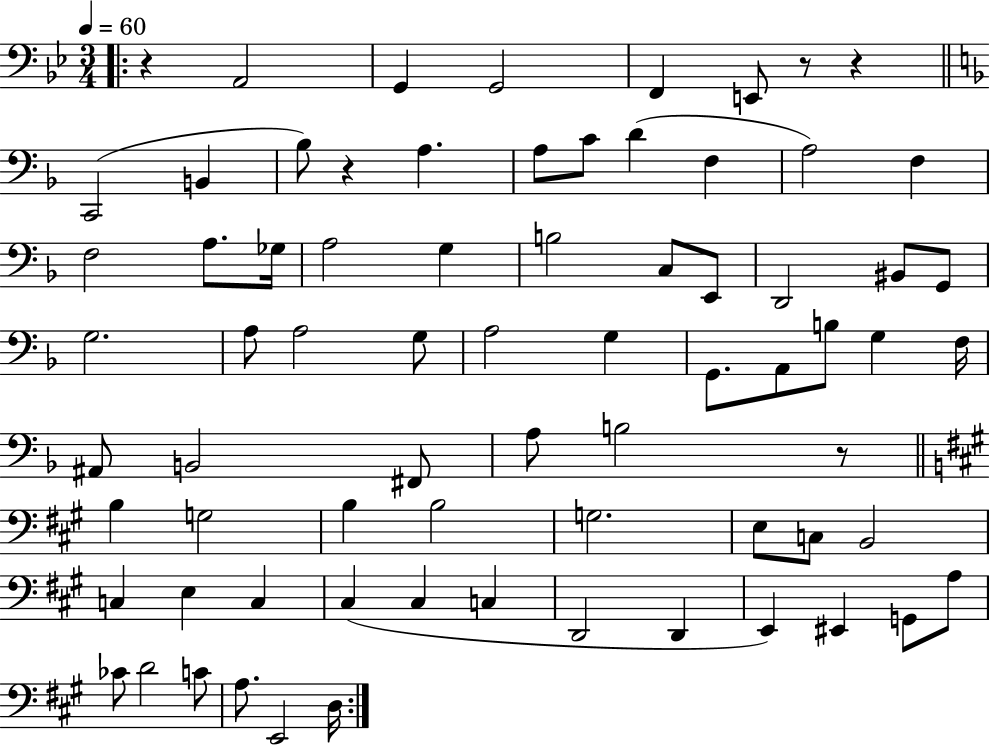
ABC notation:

X:1
T:
M:3/4
L:1/8
Q:1/4=60
K:Bb clef=bass
|: z2 A,,4 | G,,2 G,,4 | F,,2 =E,, z z2 ||
K:Dm clef=bass
(C,,4 =B,,2 | B,) z2 A,3 | A, C (D2 F,2 | A,4) F,2 |
F,4 A,3/2 _G,/2 | A,4 G,2 | =B,4 C, E,, | D,,4 ^B,, G,, |
G,6 | A, A,4 G, | A,4 G,2 | G,,3/2 A,, =B, G,2 F,/2 |
^A,, =B,,4 ^F,, | A, =B,4 z ||
K:A clef=bass
B,2 =G,4 | B,2 B,4 | =G,6 | E, =C, B,,4 |
=C,2 E,2 =C,2 | (C,2 C,2 =C,2 | D,,4 D,,2 | E,,2) ^E,,2 =G,, A, |
_C D4 =C | A,3/2 E,,4 D,/2 :|